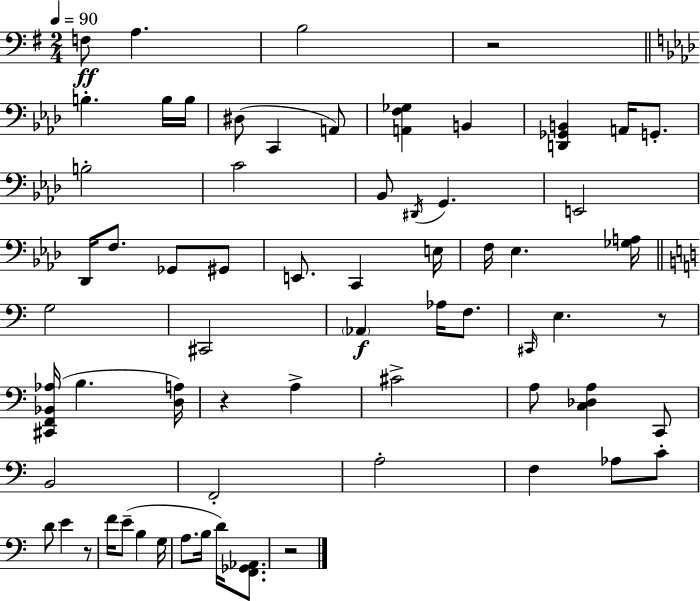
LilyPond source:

{
  \clef bass
  \numericTimeSignature
  \time 2/4
  \key e \minor
  \tempo 4 = 90
  f8\ff a4. | b2 | r2 | \bar "||" \break \key aes \major b4.-. b16 b16 | dis8( c,4 a,8) | <a, f ges>4 b,4 | <d, ges, b,>4 a,16 g,8.-. | \break b2-. | c'2 | bes,8 \acciaccatura { dis,16 } g,4. | e,2 | \break des,16 f8. ges,8 gis,8 | e,8. c,4 e16 | f16 ees4. <ges a>16 | \bar "||" \break \key c \major g2 | cis,2 | \parenthesize aes,4\f aes16 f8. | \grace { cis,16 } e4. r8 | \break <cis, f, bes, aes>16( b4. <d a>16) | r4 a4-> | cis'2-> | a8 <c des a>4 c,8 | \break b,2 | f,2-. | a2-. | f4 aes8 c'8-. | \break d'8 e'4 r8 | f'16 e'8--( b4 g16 | a8. b16 d'16) <f, ges, aes,>8. | r2 | \break \bar "|."
}